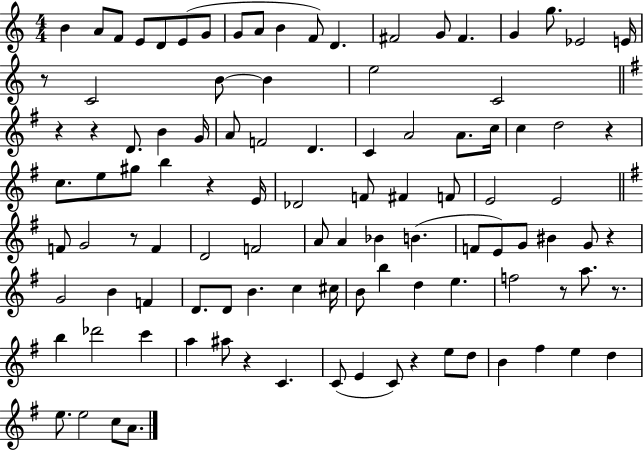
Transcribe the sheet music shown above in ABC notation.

X:1
T:
M:4/4
L:1/8
K:C
B2 A F E D (E G | G A B2 F) D3 | ^F4 G ^F3 | G2 g3/2 _E4 =E/2 |
z C4 B- B2 | e4 C4 ||
K:G
z2 z2 D3/2 B2 G/2 | A =F4 D3 | C2 A4 A3/2 c/2 | c2 d4 z2 |
c3/2 e ^g b2 z2 E/2 | _D4 =F ^F2 =F | E4 E4 ||
K:Em
=F G4 z =F2 | D4 =F4 | A A2 _B2 (=B3 | =F E) G ^B2 G z2 |
G4 B2 =F2 | D3/2 D B3 c2 ^c/2 | B b2 d2 e3 | =f4 z a3/2 z3/2 |
b2 _d'4 c'2 | a2 ^a z2 C3 | (C E2 C) z2 e d | B2 f2 e2 d2 |
e3/2 e4 c A3/2 |]